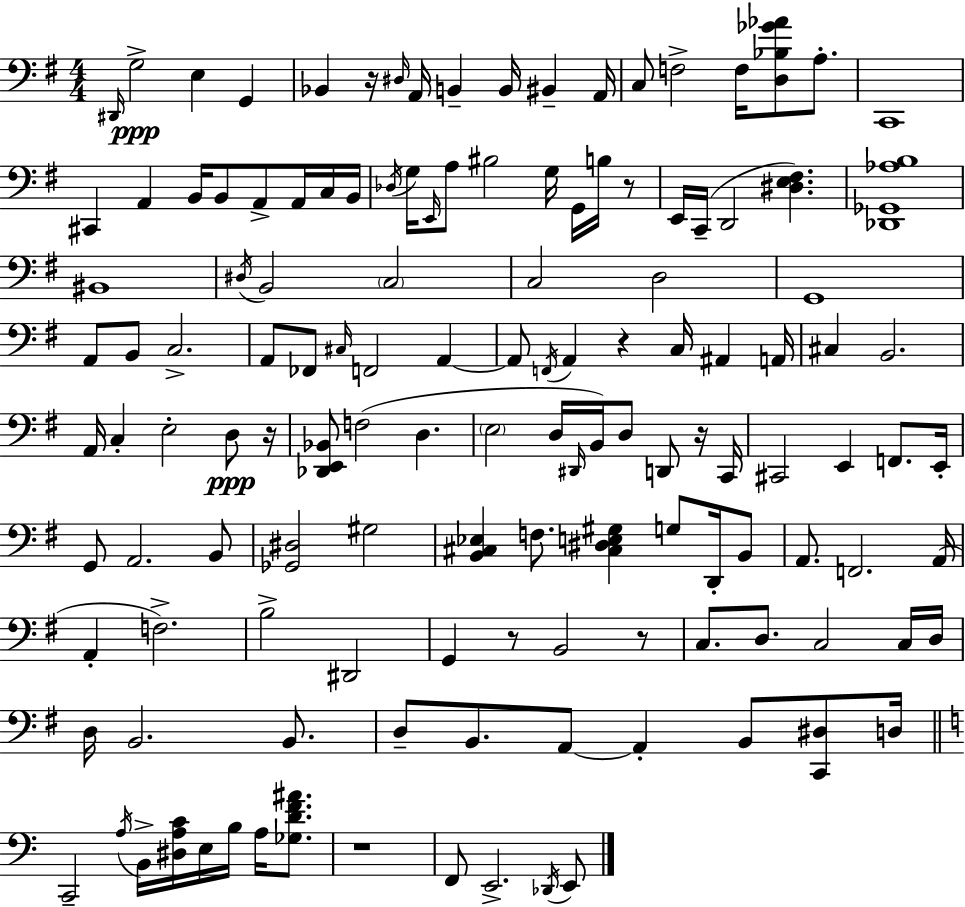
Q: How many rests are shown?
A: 8